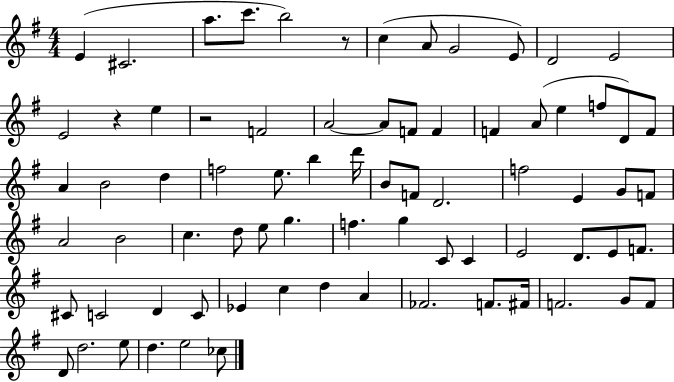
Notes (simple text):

E4/q C#4/h. A5/e. C6/e. B5/h R/e C5/q A4/e G4/h E4/e D4/h E4/h E4/h R/q E5/q R/h F4/h A4/h A4/e F4/e F4/q F4/q A4/e E5/q F5/e D4/e F4/e A4/q B4/h D5/q F5/h E5/e. B5/q D6/s B4/e F4/e D4/h. F5/h E4/q G4/e F4/e A4/h B4/h C5/q. D5/e E5/e G5/q. F5/q. G5/q C4/e C4/q E4/h D4/e. E4/e F4/e. C#4/e C4/h D4/q C4/e Eb4/q C5/q D5/q A4/q Fb4/h. F4/e. F#4/s F4/h. G4/e F4/e D4/e D5/h. E5/e D5/q. E5/h Cb5/e